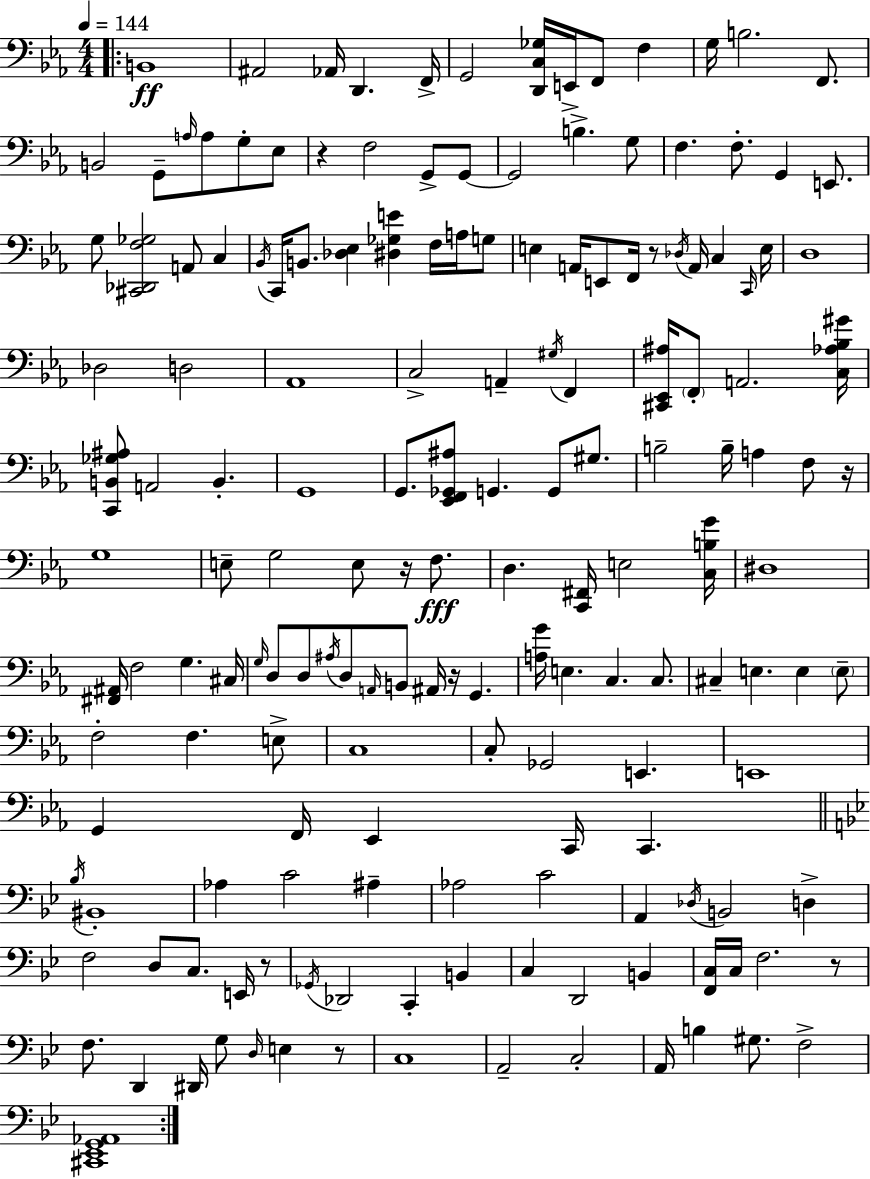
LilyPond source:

{
  \clef bass
  \numericTimeSignature
  \time 4/4
  \key ees \major
  \tempo 4 = 144
  \repeat volta 2 { \bar ".|:" b,1\ff | ais,2 aes,16 d,4. f,16-> | g,2 <d, c ges>16 e,16-> f,8 f4 | g16 b2. f,8. | \break b,2 g,8-- \grace { a16 } a8 g8-. ees8 | r4 f2 g,8-> g,8~ | g,2 b4.-> g8 | f4. f8.-. g,4 e,8. | \break g8 <cis, des, f ges>2 a,8 c4 | \acciaccatura { bes,16 } c,16 b,8. <des ees>4 <dis ges e'>4 f16 a16 g8 | e4 a,16 e,8 f,16 r8 \acciaccatura { des16 } a,16 c4 \grace { c,16 } e16 | d1 | \break des2 d2 | aes,1 | c2-> a,4-- \acciaccatura { gis16 } f,4 | <cis, ees, ais>16 \parenthesize f,8-. a,2. <c aes bes gis'>16 | \break <c, b, ges ais>8 a,2 b,4.-. | g,1 | g,8. <ees, f, ges, ais>8 g,4. g,8 gis8. | b2-- b16-- a4 f8 r16 | \break g1 | e8-- g2 e8 r16 f8.\fff | d4. <c, fis,>16 e2 <c b g'>16 | dis1 | \break <fis, ais,>16 f2 g4. cis16 | \grace { g16 } d8 d8 \acciaccatura { ais16 } d8 \grace { a,16 } b,8 ais,16 r16 g,4. | <a g'>16 e4. c4. c8. | cis4-- e4. e4 \parenthesize e8-- | \break f2-. f4. e8-> | c1 | c8-. ges,2 e,4. | e,1 | \break g,4 f,16 ees,4 c,16 c,4. | \bar "||" \break \key bes \major \acciaccatura { bes16 } bis,1-. | aes4 c'2 ais4-- | aes2 c'2 | a,4 \acciaccatura { des16 } b,2 d4-> | \break f2 d8 c8. e,16 r8 | \acciaccatura { ges,16 } des,2 c,4-. b,4 | c4 d,2 b,4 | <f, c>16 c16 f2. r8 | \break f8. d,4 dis,16 g8 \grace { d16 } e4 r8 | c1 | a,2-- c2-. | a,16 b4 gis8. f2-> | \break <cis, ees, g, aes,>1 | }
}